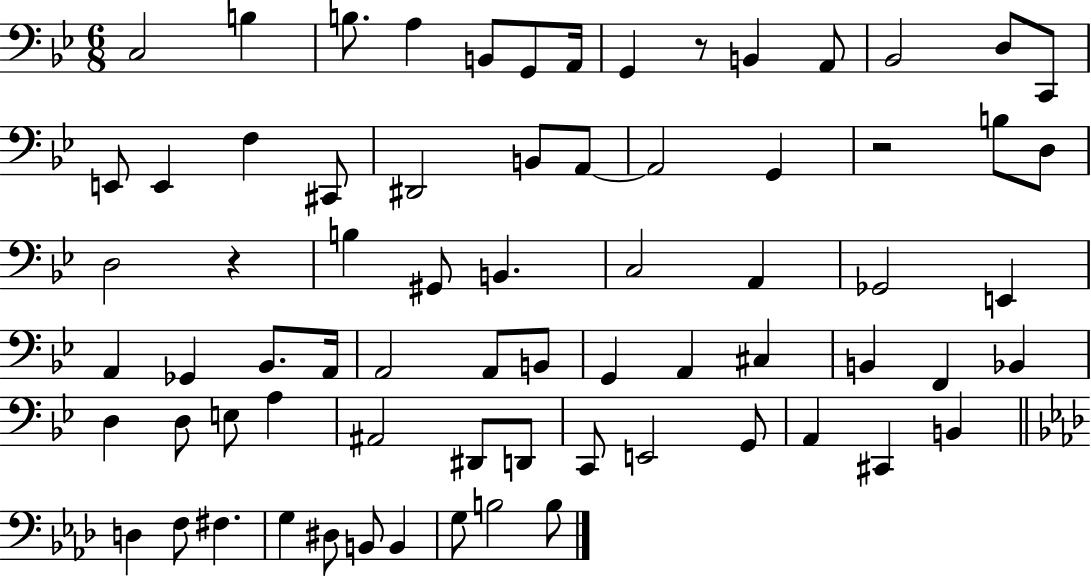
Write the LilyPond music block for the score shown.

{
  \clef bass
  \numericTimeSignature
  \time 6/8
  \key bes \major
  c2 b4 | b8. a4 b,8 g,8 a,16 | g,4 r8 b,4 a,8 | bes,2 d8 c,8 | \break e,8 e,4 f4 cis,8 | dis,2 b,8 a,8~ | a,2 g,4 | r2 b8 d8 | \break d2 r4 | b4 gis,8 b,4. | c2 a,4 | ges,2 e,4 | \break a,4 ges,4 bes,8. a,16 | a,2 a,8 b,8 | g,4 a,4 cis4 | b,4 f,4 bes,4 | \break d4 d8 e8 a4 | ais,2 dis,8 d,8 | c,8 e,2 g,8 | a,4 cis,4 b,4 | \break \bar "||" \break \key aes \major d4 f8 fis4. | g4 dis8 b,8 b,4 | g8 b2 b8 | \bar "|."
}